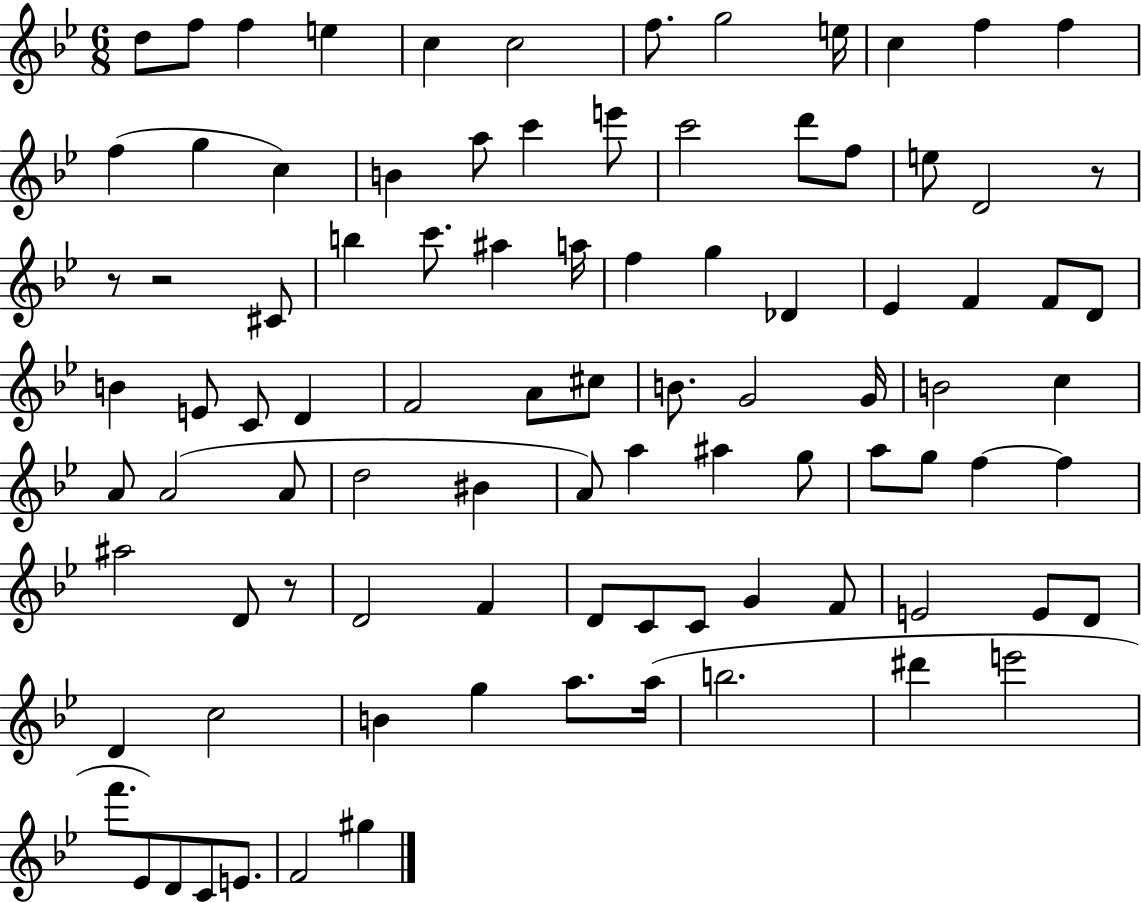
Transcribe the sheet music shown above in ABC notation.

X:1
T:
M:6/8
L:1/8
K:Bb
d f f2 =e2 | c2 c4 | f3/2 g4 =e/2 | c2 f2 f2 |
(f2 g2 c2) | =B2 a c'2 =e' | c'4 d' f | =e D4 z |
z z4 ^C | =b2 c'3/2 ^a2 =a/2 | f2 g2 _D2 | E2 F2 F D |
=B2 =E C D2 | F4 A ^c | =B3/2 G4 G/2 | =B4 c2 |
A (A4 A | d4 ^B2 | A) a2 ^a2 g | a g f2- f2 |
^a4 D z | D4 F2 | D C C G2 F | =E4 =E D |
D2 c4 | =B2 g2 a3/2 (a/2 | =b6 | ^d'2 =e'4 |
f'3/2 E) D C =E3/2 | F4 ^g2 |]